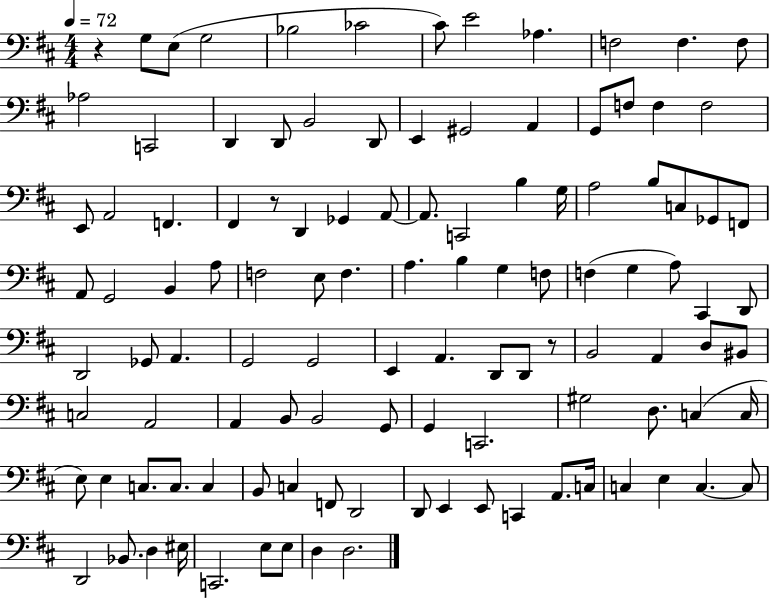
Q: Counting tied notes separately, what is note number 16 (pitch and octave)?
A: B2